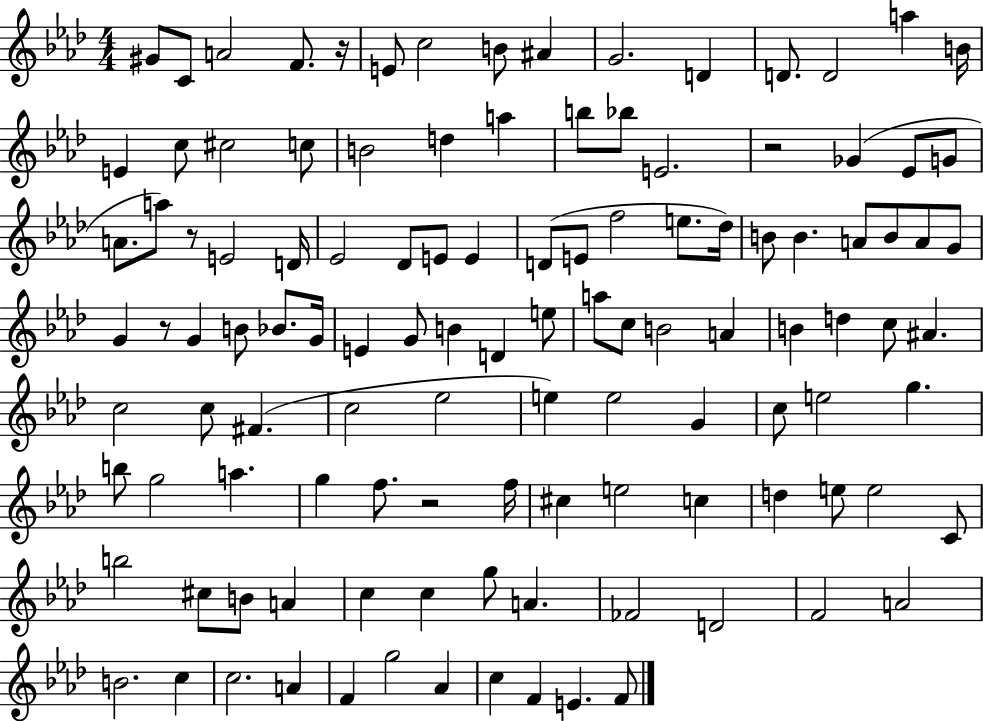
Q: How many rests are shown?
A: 5